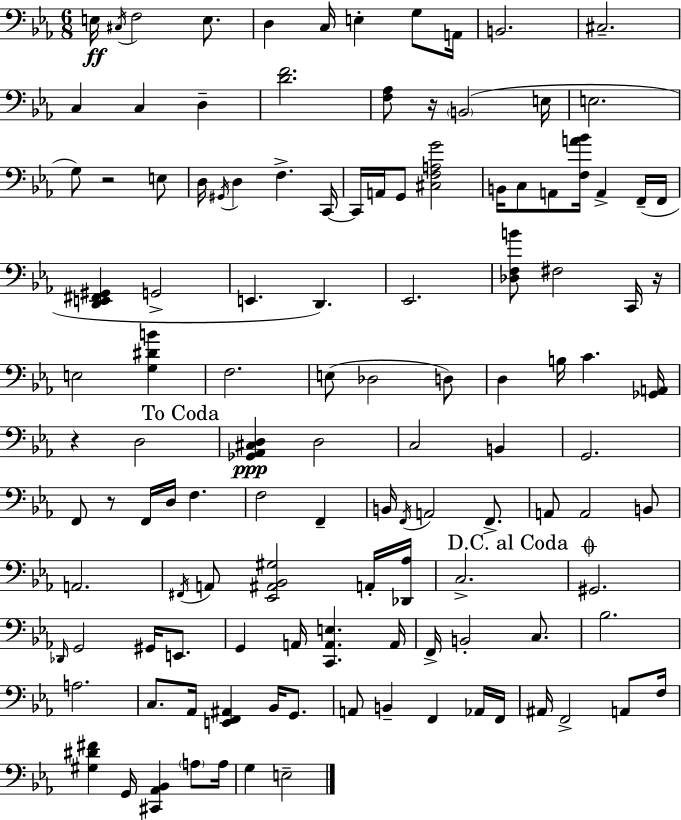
E3/s {C#3/s} F3/h E3/e. D3/q C3/s E3/q G3/e A2/s B2/h. C#3/h. C3/q C3/q D3/q [D4,F4]/h. [F3,Ab3]/e R/s B2/h E3/s E3/h. G3/e R/h E3/e D3/s {G#2/s} D3/q F3/q. C2/s C2/s A2/s G2/e [C#3,F3,A3,G4]/h B2/s C3/e A2/e [F3,A4,Bb4]/s A2/q F2/s F2/s [D2,E2,F#2,G#2]/q G2/h E2/q. D2/q. Eb2/h. [Db3,F3,B4]/e F#3/h C2/s R/s E3/h [G3,D#4,B4]/q F3/h. E3/e Db3/h D3/e D3/q B3/s C4/q. [Gb2,A2]/s R/q D3/h [Gb2,Ab2,C#3,D3]/q D3/h C3/h B2/q G2/h. F2/e R/e F2/s D3/s F3/q. F3/h F2/q B2/s {F2/s} A2/h F2/e. A2/e A2/h B2/e A2/h. {F#2/s} A2/e [Eb2,A#2,Bb2,G#3]/h A2/s [Db2,Ab3]/s C3/h. G#2/h. {Db2/s} G2/h G#2/s E2/e. G2/q A2/s [C2,A2,E3]/q. A2/s F2/s B2/h C3/e. Bb3/h. A3/h. C3/e. Ab2/s [E2,F2,A#2]/q Bb2/s G2/e. A2/e B2/q F2/q Ab2/s F2/s A#2/s F2/h A2/e F3/s [G#3,D#4,F#4]/q G2/s [C#2,Ab2,Bb2]/q A3/e A3/s G3/q E3/h